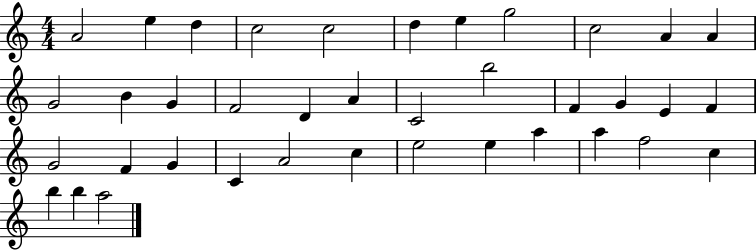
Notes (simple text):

A4/h E5/q D5/q C5/h C5/h D5/q E5/q G5/h C5/h A4/q A4/q G4/h B4/q G4/q F4/h D4/q A4/q C4/h B5/h F4/q G4/q E4/q F4/q G4/h F4/q G4/q C4/q A4/h C5/q E5/h E5/q A5/q A5/q F5/h C5/q B5/q B5/q A5/h